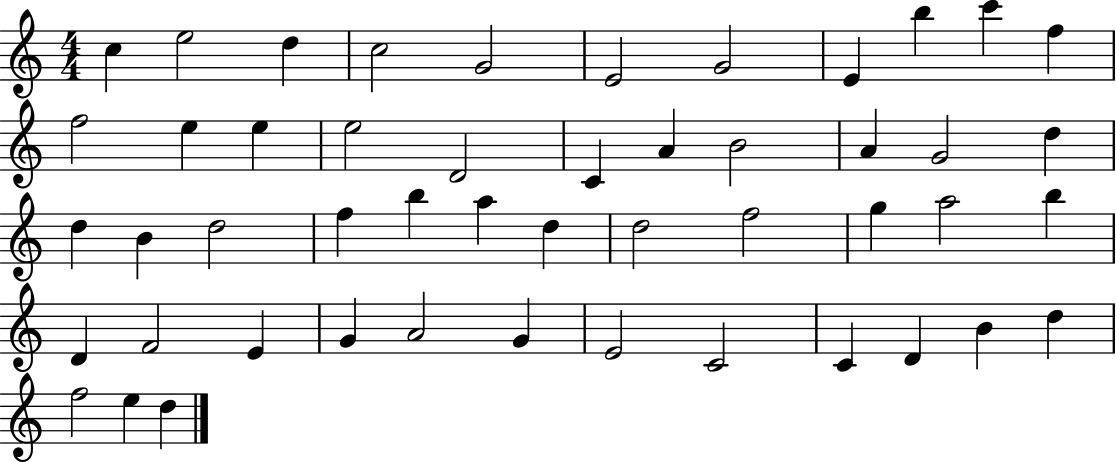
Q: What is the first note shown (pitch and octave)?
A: C5